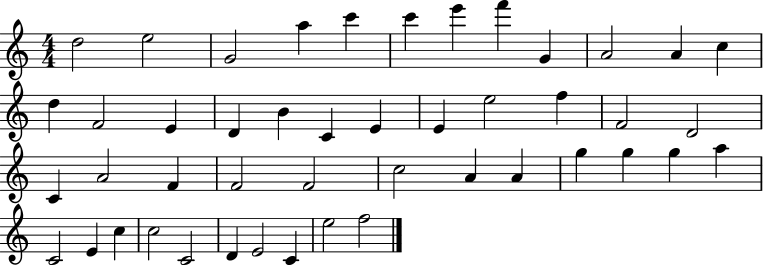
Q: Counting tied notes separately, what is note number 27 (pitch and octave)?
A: F4